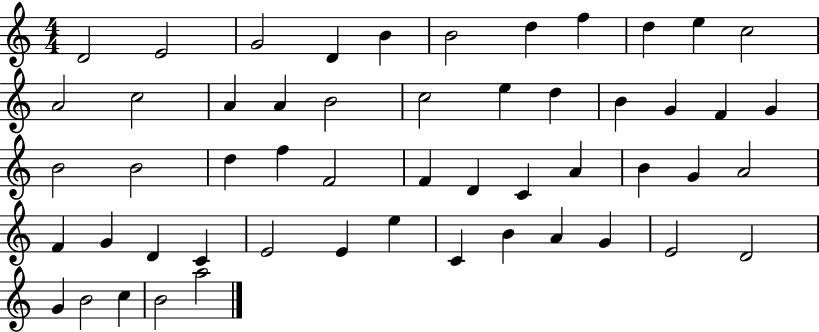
D4/h E4/h G4/h D4/q B4/q B4/h D5/q F5/q D5/q E5/q C5/h A4/h C5/h A4/q A4/q B4/h C5/h E5/q D5/q B4/q G4/q F4/q G4/q B4/h B4/h D5/q F5/q F4/h F4/q D4/q C4/q A4/q B4/q G4/q A4/h F4/q G4/q D4/q C4/q E4/h E4/q E5/q C4/q B4/q A4/q G4/q E4/h D4/h G4/q B4/h C5/q B4/h A5/h